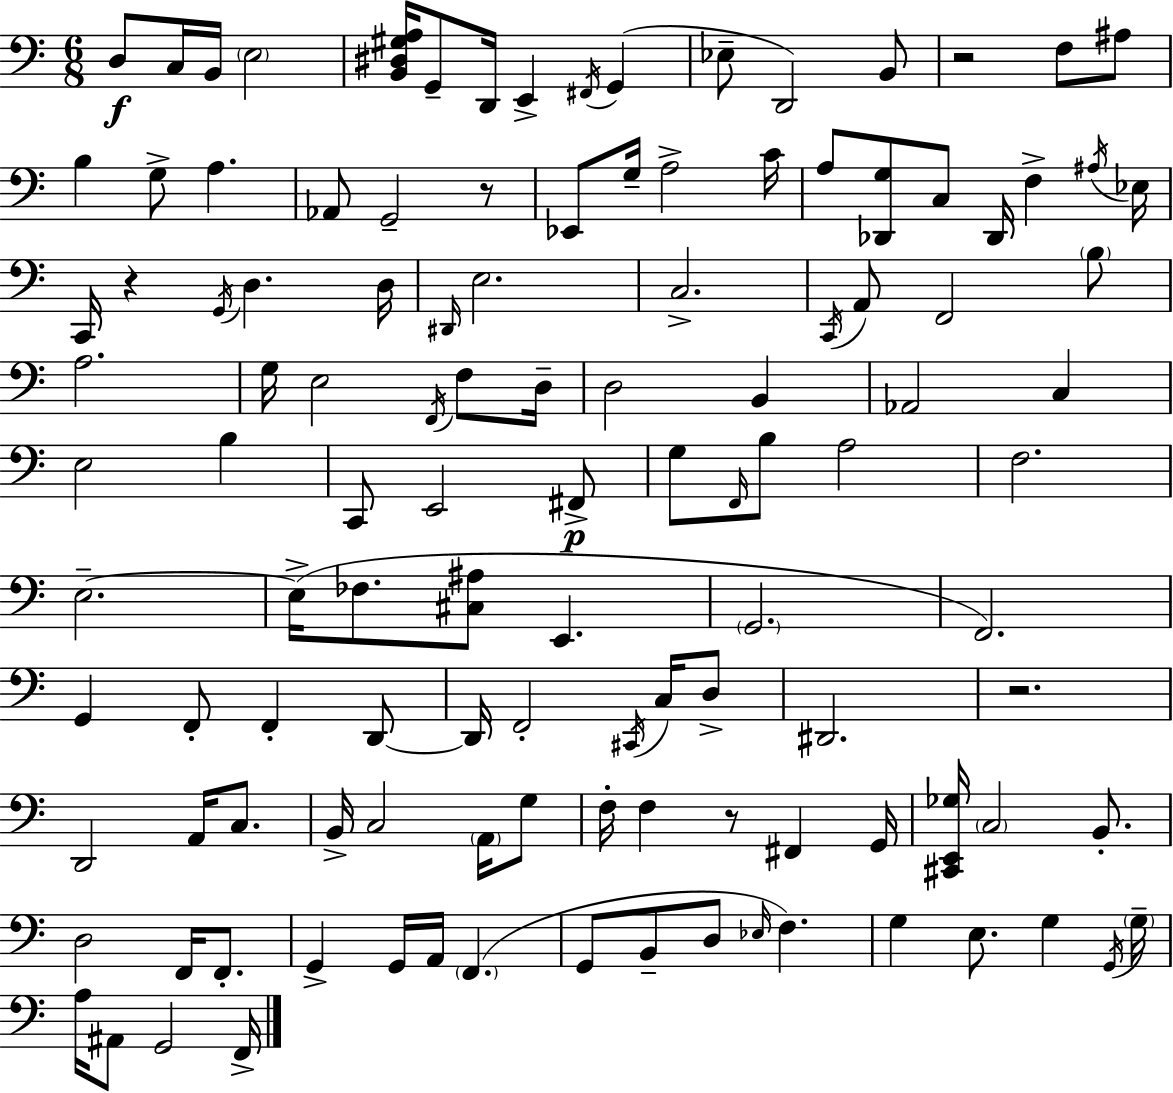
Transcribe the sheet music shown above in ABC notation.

X:1
T:
M:6/8
L:1/8
K:C clef=bass
!f!D, C,/2 B,,/2 E,4 | [B,,^D,^G,A,]/2 !tenuto!=G,, =D,,/2 !accent!E,,2 {/^F,,/2} (=G,,2 | !tenuto!_E, D,,4) B,, | z4 F, ^A, |
B,2 !accent!G, A,3 | _A,, !tenuto!G,,4 z | _E,, !tenuto!G,/2 !accent!A,4 C/2 | A, [_D,,G,] C, _D,,/2 !accent!F,2 {/^A,/2} _E,/2 |
C,,/2 z2 {/G,,/2} D,3 D,/2 | {^D,,/2} E,6 | !accent!C,6 | {/C,,/2} A,, F,,4 B, |
A,6 | G,/2 E,4 {/F,,/2} F, !tenuto!D,/2 | D,4 B,,2 | _A,,4 C,2 |
E,4 B,2 | C,, E,,4 !p!!accent!^F,, | G, {F,,/2} B, A,4 | F,6 |
!tenuto!E,6- | (!accent!E,/2 _F,3/2 [^C,^A,] E,,3 | G,,6 | F,,6) |
G,,2 .F,, .F,,2 D,,- | D,,/2 .F,,4 {/^C,,/2} =C,/2 !accent!D, | ^D,,6 | z6 |
D,,4 A,,/2 C,3/2 | !accent!B,,/2 C,4 A,,/2 G, | .F,/2 F,2 z ^F,,2 G,,/2 | [^C,,E,,_G,]/2 =C,4 .B,,3/2 |
D,4 F,,/2 .F,,3/2 | !accent!G,,2 G,,/2 A,,/2 (F,,3 | G,, !tenuto!B,, D, {_E,/2} F,3) | G,2 E,3/2 G,2 {/G,,/2} !tenuto!G,/2 |
A,/2 ^A,, G,,4 !accent!F,,/2 |]